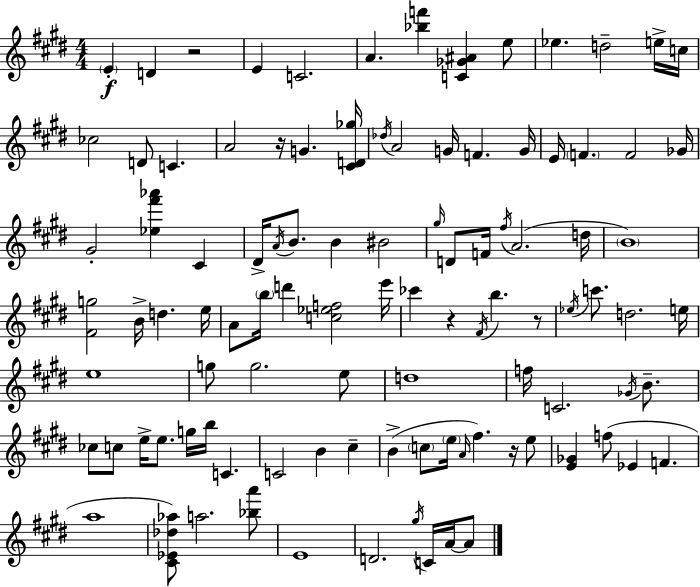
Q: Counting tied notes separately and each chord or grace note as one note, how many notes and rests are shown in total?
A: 102